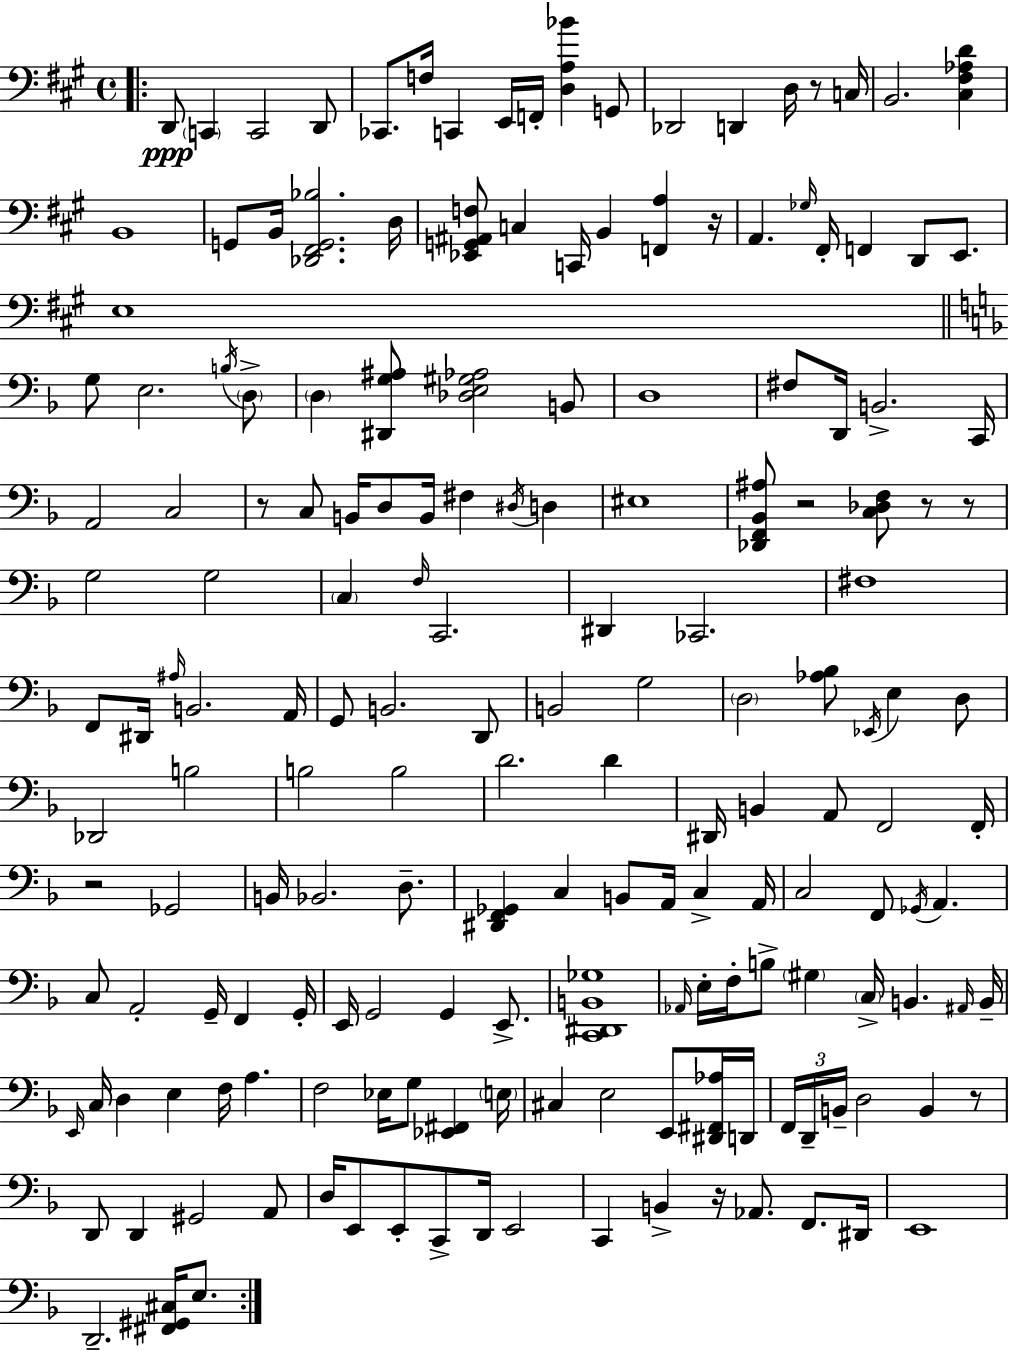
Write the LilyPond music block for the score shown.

{
  \clef bass
  \time 4/4
  \defaultTimeSignature
  \key a \major
  \repeat volta 2 { \bar ".|:" d,8\ppp \parenthesize c,4 c,2 d,8 | ces,8. f16 c,4 e,16 f,16-. <d a bes'>4 g,8 | des,2 d,4 d16 r8 c16 | b,2. <cis fis aes d'>4 | \break b,1 | g,8 b,16 <des, fis, g, bes>2. d16 | <ees, g, ais, f>8 c4 c,16 b,4 <f, a>4 r16 | a,4. \grace { ges16 } fis,16-. f,4 d,8 e,8. | \break e1 | \bar "||" \break \key f \major g8 e2. \acciaccatura { b16 } \parenthesize d8-> | \parenthesize d4 <dis, g ais>8 <des e gis aes>2 b,8 | d1 | fis8 d,16 b,2.-> c,16 | \break a,2 c2 | r8 c8 b,16 d8 b,16 fis4 \acciaccatura { dis16 } d4 | eis1 | <des, f, bes, ais>8 r2 <c des f>8 r8 r8 | \break g2 g2 | \parenthesize c4 \grace { f16 } c,2. | dis,4 ces,2. | fis1 | \break f,8 dis,16 \grace { ais16 } b,2. a,16 | g,8 b,2. d,8 | b,2 g2 | \parenthesize d2 <aes bes>8 \acciaccatura { ees,16 } e4 d8 | \break des,2 b2 | b2 b2 | d'2. d'4 | dis,16 b,4 a,8 f,2 f,16-. | \break r2 ges,2 | b,16 bes,2. d8.-- | <dis, f, ges,>4 c4 b,8 a,16 c4-> a,16 | c2 f,8 \acciaccatura { ges,16 } a,4. | \break c8 a,2-. g,16-- f,4 g,16-. | e,16 g,2 g,4 e,8.-> | <c, dis, b, ges>1 | \grace { aes,16 } e16-. f16-. b8-> \parenthesize gis4 \parenthesize c16-> b,4. \grace { ais,16 } b,16-- | \break \grace { e,16 } c16 d4 e4 f16 a4. | f2 ees16 g8 <ees, fis,>4 \parenthesize e16 | cis4 e2 e,8 <dis, fis, aes>16 d,16 | \tuplet 3/2 { f,16 d,16-- b,16-- } d2 b,4 r8 | \break d,8 d,4 gis,2 a,8 | d16 e,8 e,8-. c,8-> d,16 e,2 | c,4 b,4-> r16 aes,8. f,8. dis,16 | e,1 | \break d,2.-- <fis, gis, cis>16 e8. | }
}